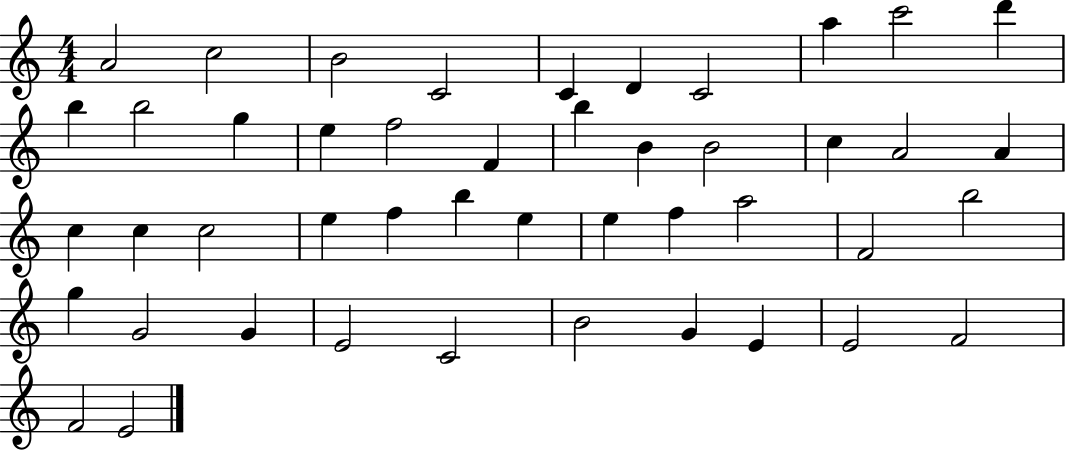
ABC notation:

X:1
T:
M:4/4
L:1/8
K:C
A4 c4 | B4 C4 | C2 D2 C4 | a2 c'4 d'2 |
b2 b4 g2 | e2 f4 F2 | b2 B2 B4 | c2 A4 A2 |
c2 c2 c4 | e2 f2 b2 e2 | e2 f2 a4 | F4 b4 |
g2 G4 G2 | E4 C4 | B4 G2 E2 | E4 F4 |
F4 E4 |]